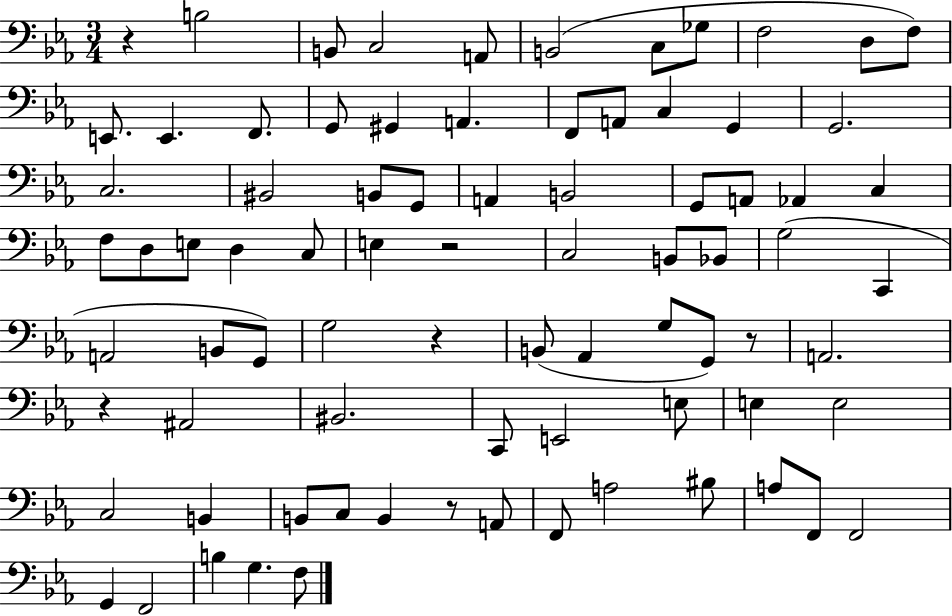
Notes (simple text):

R/q B3/h B2/e C3/h A2/e B2/h C3/e Gb3/e F3/h D3/e F3/e E2/e. E2/q. F2/e. G2/e G#2/q A2/q. F2/e A2/e C3/q G2/q G2/h. C3/h. B#2/h B2/e G2/e A2/q B2/h G2/e A2/e Ab2/q C3/q F3/e D3/e E3/e D3/q C3/e E3/q R/h C3/h B2/e Bb2/e G3/h C2/q A2/h B2/e G2/e G3/h R/q B2/e Ab2/q G3/e G2/e R/e A2/h. R/q A#2/h B#2/h. C2/e E2/h E3/e E3/q E3/h C3/h B2/q B2/e C3/e B2/q R/e A2/e F2/e A3/h B#3/e A3/e F2/e F2/h G2/q F2/h B3/q G3/q. F3/e